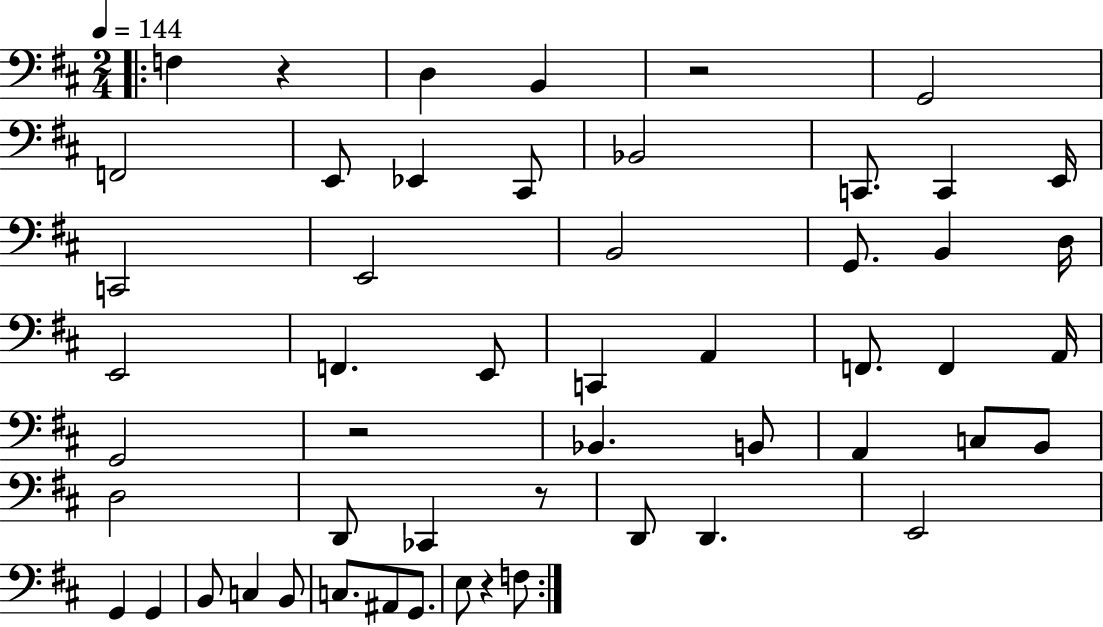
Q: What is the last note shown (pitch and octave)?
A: F3